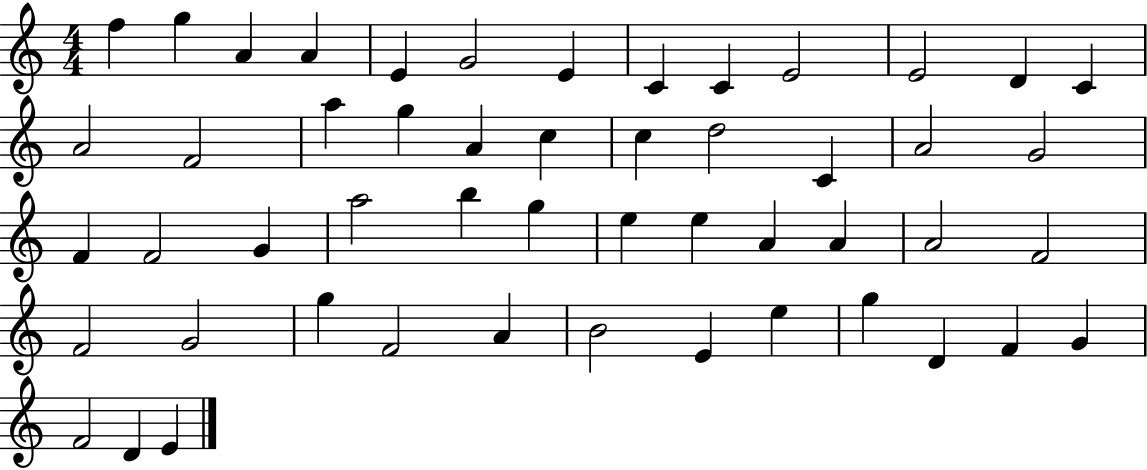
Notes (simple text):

F5/q G5/q A4/q A4/q E4/q G4/h E4/q C4/q C4/q E4/h E4/h D4/q C4/q A4/h F4/h A5/q G5/q A4/q C5/q C5/q D5/h C4/q A4/h G4/h F4/q F4/h G4/q A5/h B5/q G5/q E5/q E5/q A4/q A4/q A4/h F4/h F4/h G4/h G5/q F4/h A4/q B4/h E4/q E5/q G5/q D4/q F4/q G4/q F4/h D4/q E4/q